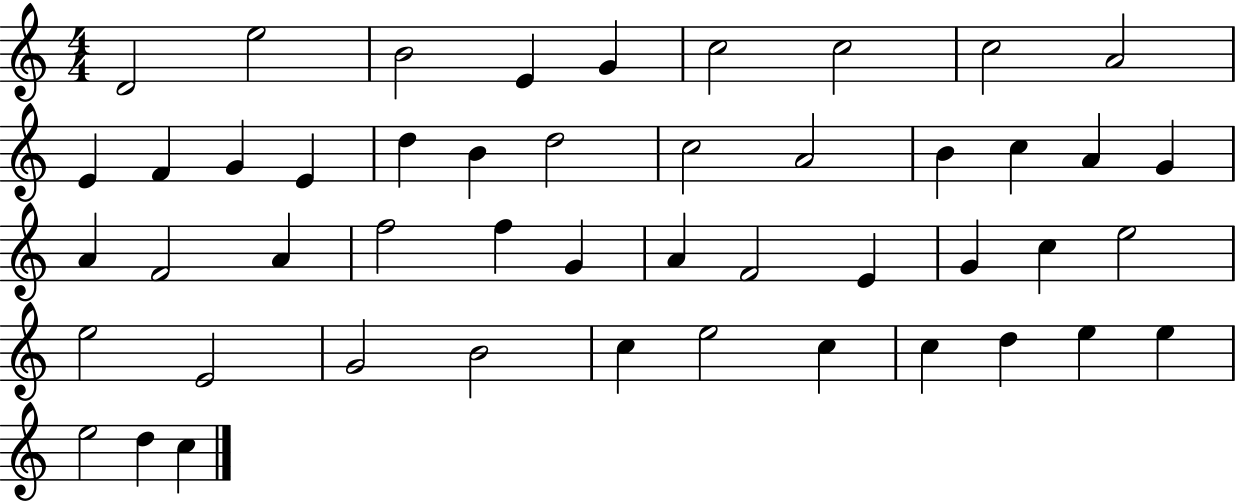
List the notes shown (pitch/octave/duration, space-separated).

D4/h E5/h B4/h E4/q G4/q C5/h C5/h C5/h A4/h E4/q F4/q G4/q E4/q D5/q B4/q D5/h C5/h A4/h B4/q C5/q A4/q G4/q A4/q F4/h A4/q F5/h F5/q G4/q A4/q F4/h E4/q G4/q C5/q E5/h E5/h E4/h G4/h B4/h C5/q E5/h C5/q C5/q D5/q E5/q E5/q E5/h D5/q C5/q